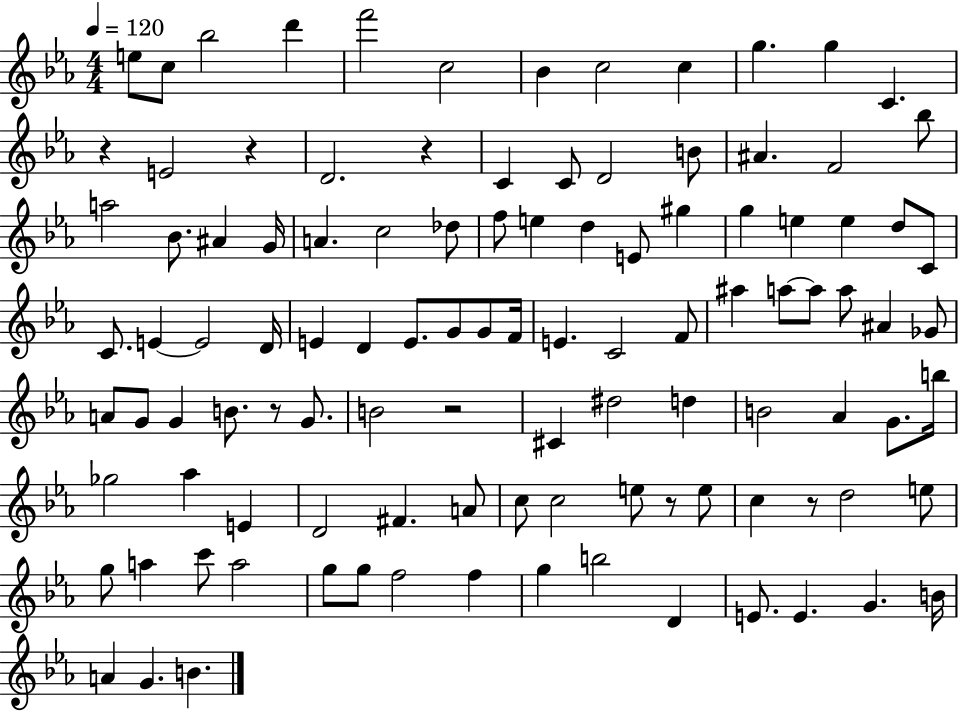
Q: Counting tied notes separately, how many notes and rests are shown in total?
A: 108